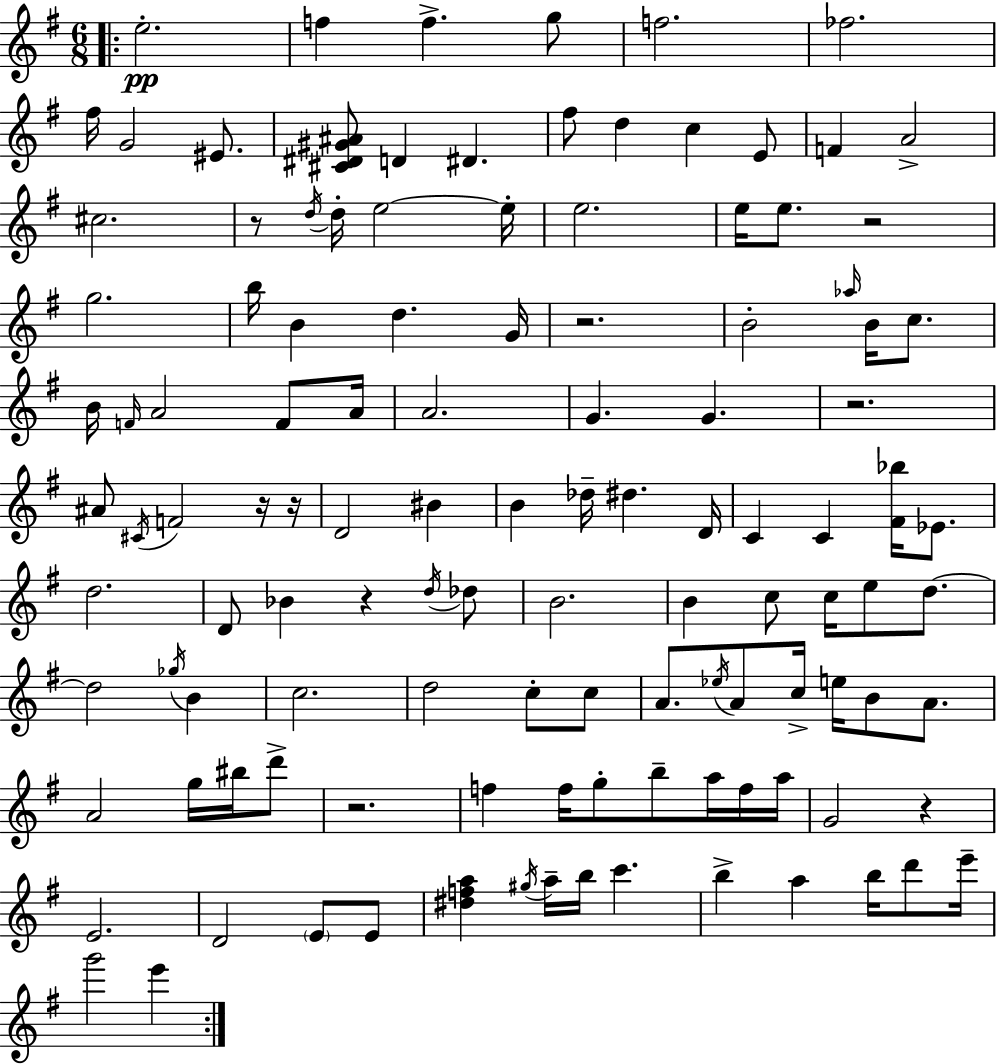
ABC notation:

X:1
T:
M:6/8
L:1/8
K:G
|: !pp!.e6 | =f2 !accent!=f3 g | =f6 | _f6 |
f/2 G4 ^E3/2 | [^C^D^G^A] =D2 ^D3 | f d2 c2 E | =F2 !accent!A4 |
^c6 | z {/d/2} .d/2 e4- .e/2 | e6 | e/2 e3/2 z4 |
g6 | b/2 B2 d3 G/2 | z6 | .B4 {_a/2} B/2 c3/2 |
B/2 {=F/2} A4 =F A/2 | A6 | G3 G3 | z6 |
^A {/^C/2} =F4 z/2 z/2 | D4 ^B2 | B2 !tenuto!_d/2 ^d3 =D/2 | C2 C2 [F_b]/2 _E3/2 |
d6 | D _B2 z2 {/d/2} _d | B6 | B2 c c/2 e d3/2- |
d4 {/_g/2} B2 | c6 | d4 .c c | A3/2 {/_e/2} A !accent!c/2 =e/2 B A3/2 |
A4 g/2 ^b/2 !accent!d' | z6 | =f2 =f/2 .g !tenuto!b a/2 =f/2 a/2 | G4 z2 |
E6 | D4 E E | [^d=fa]2 {/^g/2} !tenuto!a/2 b/2 c'3 | !accent!b2 a2 b/2 d' !tenuto!e'/2 |
g'4 e'2 :|